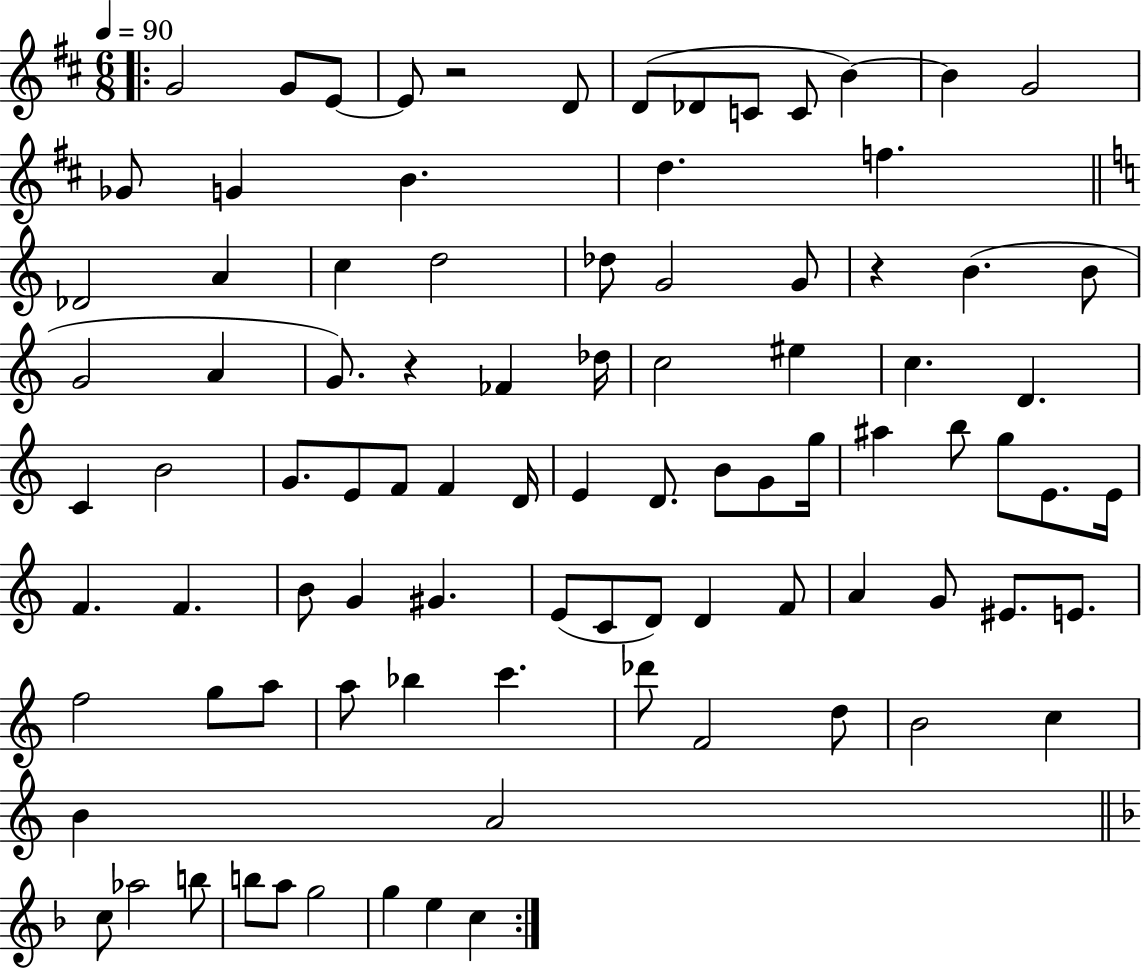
G4/h G4/e E4/e E4/e R/h D4/e D4/e Db4/e C4/e C4/e B4/q B4/q G4/h Gb4/e G4/q B4/q. D5/q. F5/q. Db4/h A4/q C5/q D5/h Db5/e G4/h G4/e R/q B4/q. B4/e G4/h A4/q G4/e. R/q Fb4/q Db5/s C5/h E#5/q C5/q. D4/q. C4/q B4/h G4/e. E4/e F4/e F4/q D4/s E4/q D4/e. B4/e G4/e G5/s A#5/q B5/e G5/e E4/e. E4/s F4/q. F4/q. B4/e G4/q G#4/q. E4/e C4/e D4/e D4/q F4/e A4/q G4/e E#4/e. E4/e. F5/h G5/e A5/e A5/e Bb5/q C6/q. Db6/e F4/h D5/e B4/h C5/q B4/q A4/h C5/e Ab5/h B5/e B5/e A5/e G5/h G5/q E5/q C5/q